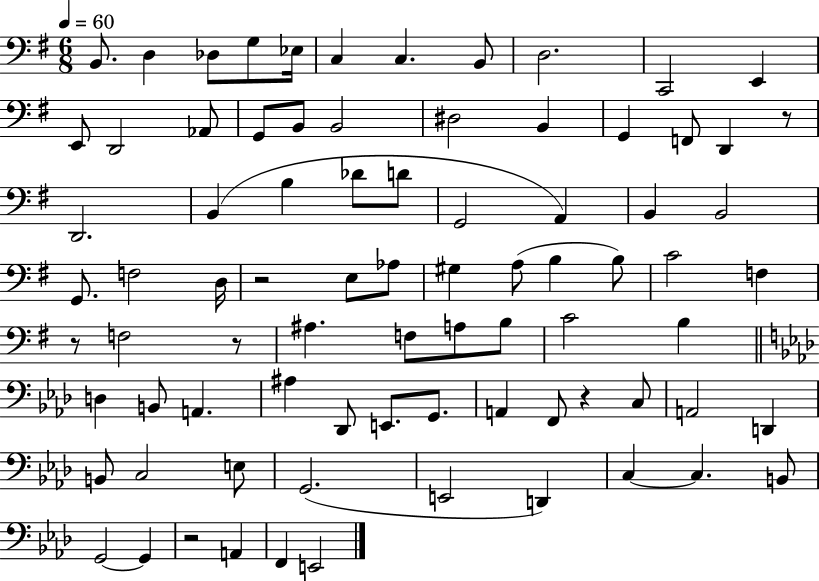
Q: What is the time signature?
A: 6/8